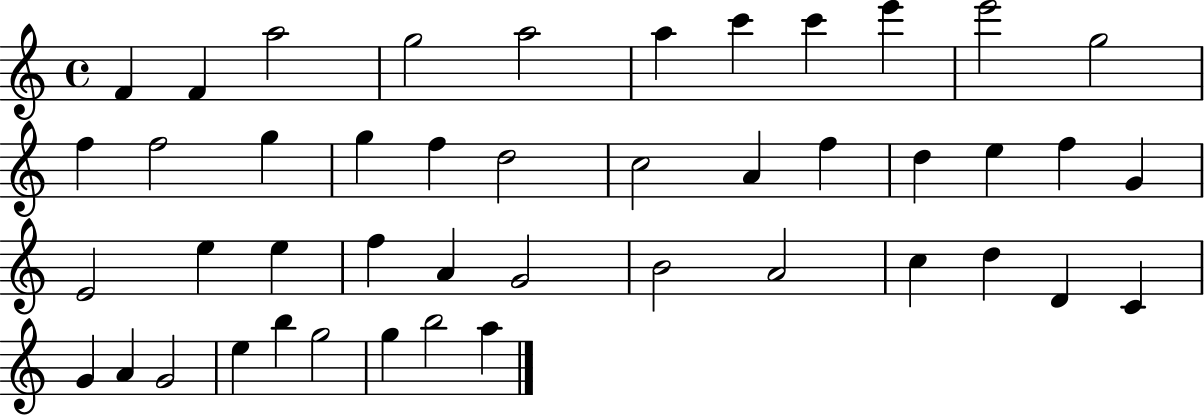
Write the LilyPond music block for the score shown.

{
  \clef treble
  \time 4/4
  \defaultTimeSignature
  \key c \major
  f'4 f'4 a''2 | g''2 a''2 | a''4 c'''4 c'''4 e'''4 | e'''2 g''2 | \break f''4 f''2 g''4 | g''4 f''4 d''2 | c''2 a'4 f''4 | d''4 e''4 f''4 g'4 | \break e'2 e''4 e''4 | f''4 a'4 g'2 | b'2 a'2 | c''4 d''4 d'4 c'4 | \break g'4 a'4 g'2 | e''4 b''4 g''2 | g''4 b''2 a''4 | \bar "|."
}